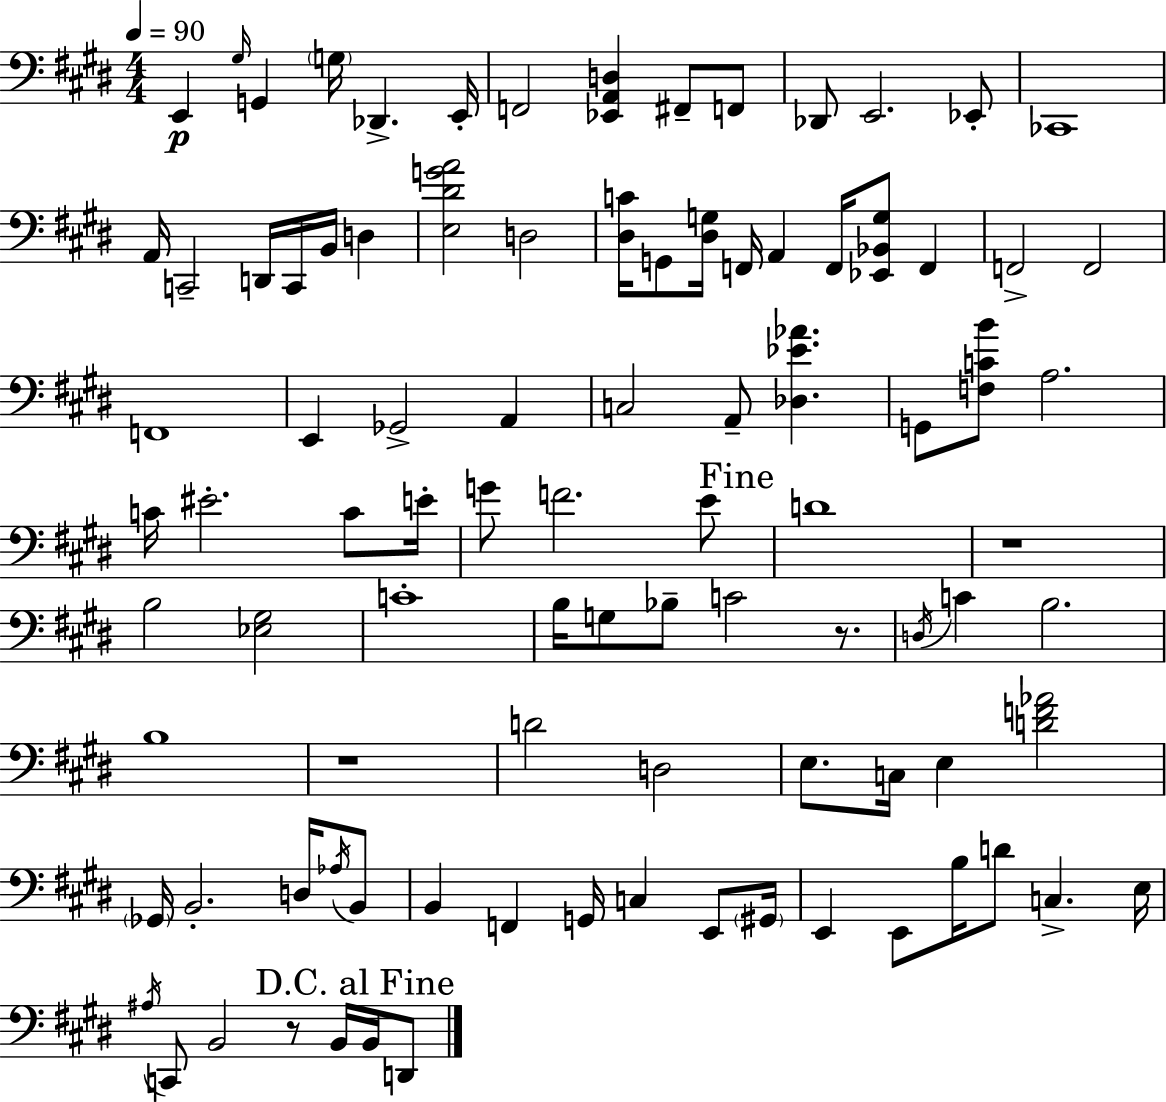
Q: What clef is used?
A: bass